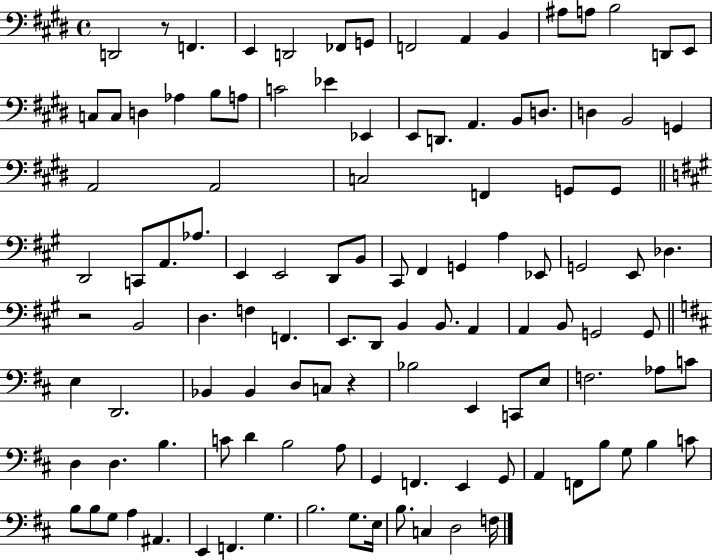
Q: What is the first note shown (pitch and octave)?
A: D2